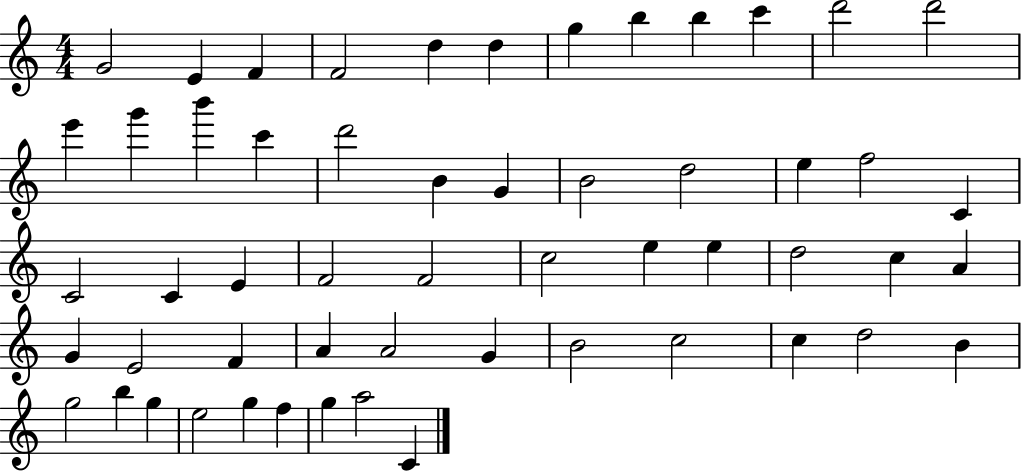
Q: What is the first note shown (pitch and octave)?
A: G4